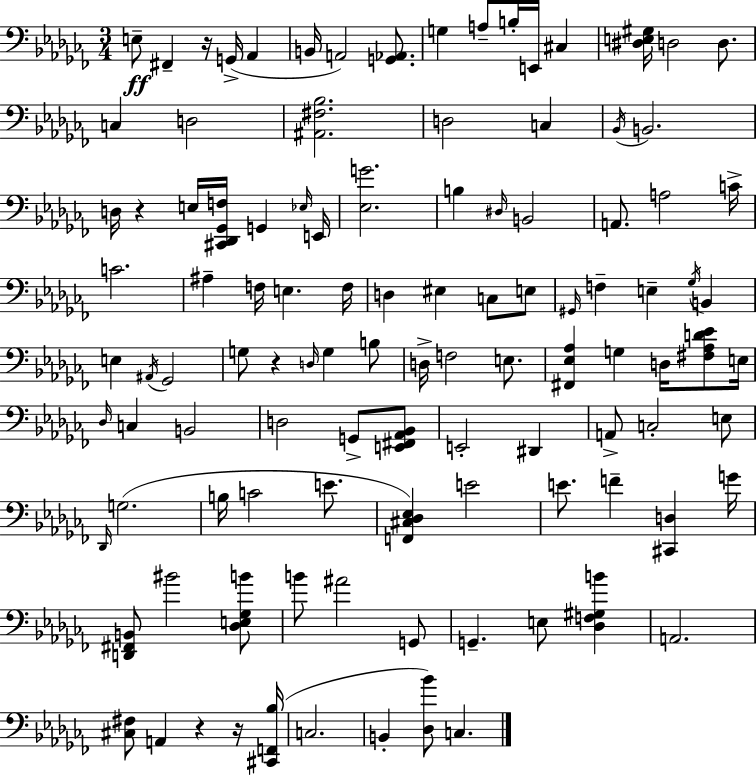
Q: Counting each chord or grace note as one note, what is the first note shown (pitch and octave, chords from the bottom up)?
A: E3